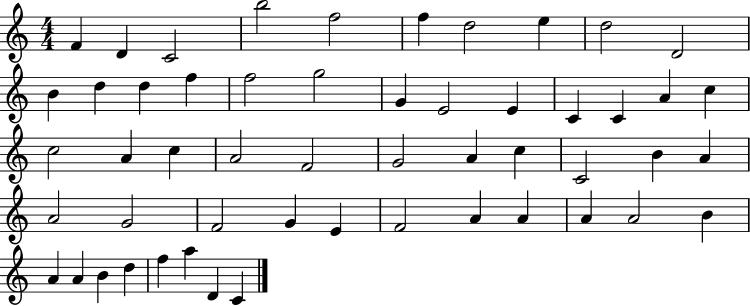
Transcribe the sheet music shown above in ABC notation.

X:1
T:
M:4/4
L:1/8
K:C
F2 D2 C4 | b4 f4 | f2 d4 e2 | d4 D4 |
B2 d2 d2 f2 | f4 g4 | G2 E4 E2 | C2 C2 A2 c2 |
c4 A2 c2 | A4 F4 | G4 A2 c2 | C4 B2 A2 |
A4 G4 | F4 G2 E2 | F4 A2 A2 | A2 A4 B2 |
A2 A2 B2 d2 | f2 a2 D2 C2 |]